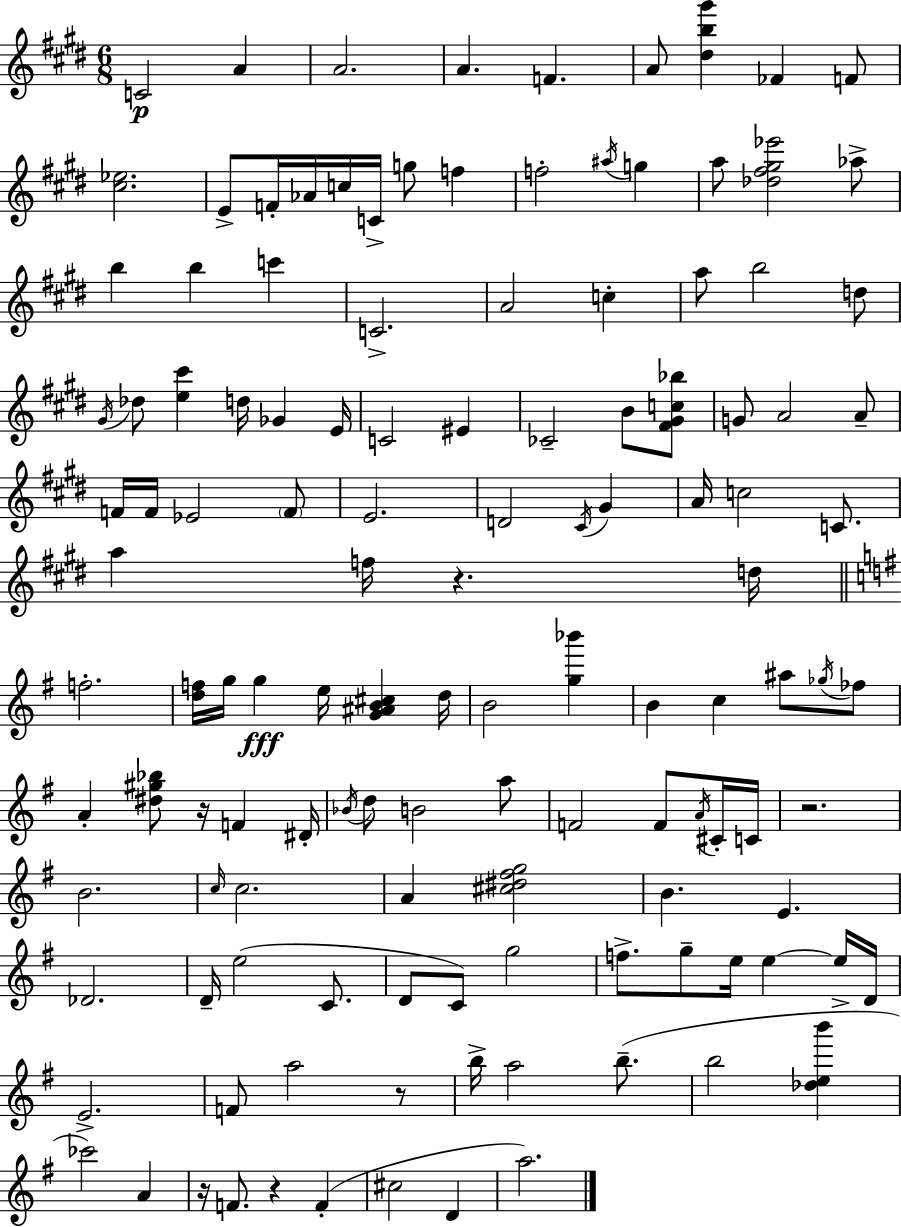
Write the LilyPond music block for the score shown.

{
  \clef treble
  \numericTimeSignature
  \time 6/8
  \key e \major
  c'2\p a'4 | a'2. | a'4. f'4. | a'8 <dis'' b'' gis'''>4 fes'4 f'8 | \break <cis'' ees''>2. | e'8-> f'16-. aes'16 c''16 c'16-> g''8 f''4 | f''2-. \acciaccatura { ais''16 } g''4 | a''8 <des'' fis'' gis'' ees'''>2 aes''8-> | \break b''4 b''4 c'''4 | c'2.-> | a'2 c''4-. | a''8 b''2 d''8 | \break \acciaccatura { gis'16 } des''8 <e'' cis'''>4 d''16 ges'4 e'16 | c'2 eis'4 | ces'2-- b'8 <fis' gis' c'' bes''>8 | g'8 a'2 a'8-- | \break f'16 f'16 ees'2 \parenthesize f'8 | e'2. | d'2 \acciaccatura { cis'16 } gis'4 | a'16 c''2 c'8. | \break a''4 f''16 r4. d''16 | \bar "||" \break \key g \major f''2.-. | <d'' f''>16 g''16 g''4\fff e''16 <g' ais' b' cis''>4 d''16 | b'2 <g'' bes'''>4 | b'4 c''4 ais''8 \acciaccatura { ges''16 } fes''8 | \break a'4-. <dis'' gis'' bes''>8 r16 f'4 dis'16-. | \acciaccatura { bes'16 } d''8 b'2 a''8 | f'2 f'8 \acciaccatura { a'16 } cis'16-. c'16 | r2. | \break b'2. | \grace { c''16 } c''2. | a'4 <cis'' dis'' fis'' g''>2 | b'4. e'4. | \break des'2. | d'16-- e''2( c'8. | d'8 c'8) g''2 | f''8.-> g''8-- e''16 e''4~ e''16-> d'16 | \break e'2.-> | f'8 a''2 r8 | b''16-> a''2 b''8.--( | b''2 <des'' e'' b'''>4 | \break ces'''2) a'4 | r16 f'8. r4 f'4-.( | cis''2 d'4 | a''2.) | \break \bar "|."
}